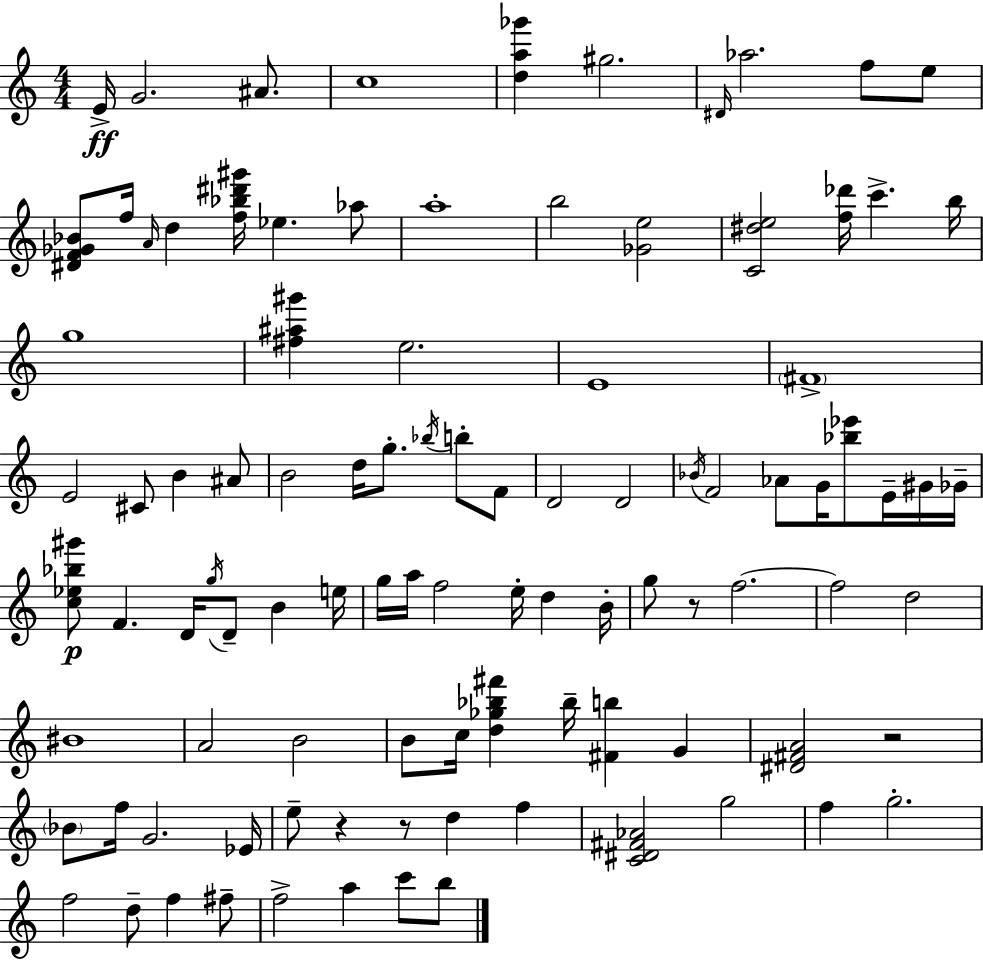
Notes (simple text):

E4/s G4/h. A#4/e. C5/w [D5,A5,Gb6]/q G#5/h. {D#4/s} Ab5/h. F5/e E5/e [D#4,F4,Gb4,Bb4]/e F5/s {A4/s} D5/q [F5,Bb5,D#6,G#6]/s Eb5/q. Ab5/e A5/w B5/h [Gb4,E5]/h [C4,D#5,E5]/h [F5,Db6]/s C6/q. B5/s G5/w [F#5,A#5,G#6]/q E5/h. E4/w F#4/w E4/h C#4/e B4/q A#4/e B4/h D5/s G5/e. {Bb5/s} B5/e F4/e D4/h D4/h {Bb4/s} F4/h Ab4/e G4/s [Bb5,Eb6]/e E4/s G#4/s Gb4/s [C5,Eb5,Bb5,G#6]/e F4/q. D4/s {G5/s} D4/e B4/q E5/s G5/s A5/s F5/h E5/s D5/q B4/s G5/e R/e F5/h. F5/h D5/h B#4/w A4/h B4/h B4/e C5/s [D5,Gb5,Bb5,F#6]/q Bb5/s [F#4,B5]/q G4/q [D#4,F#4,A4]/h R/h Bb4/e F5/s G4/h. Eb4/s E5/e R/q R/e D5/q F5/q [C4,D#4,F#4,Ab4]/h G5/h F5/q G5/h. F5/h D5/e F5/q F#5/e F5/h A5/q C6/e B5/e